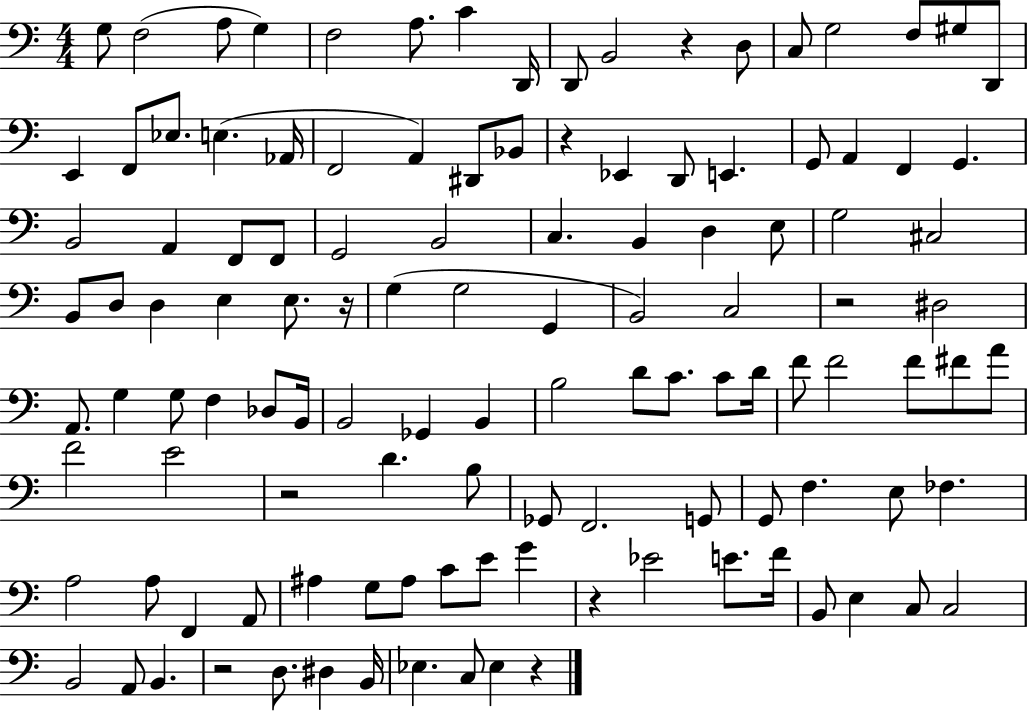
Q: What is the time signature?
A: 4/4